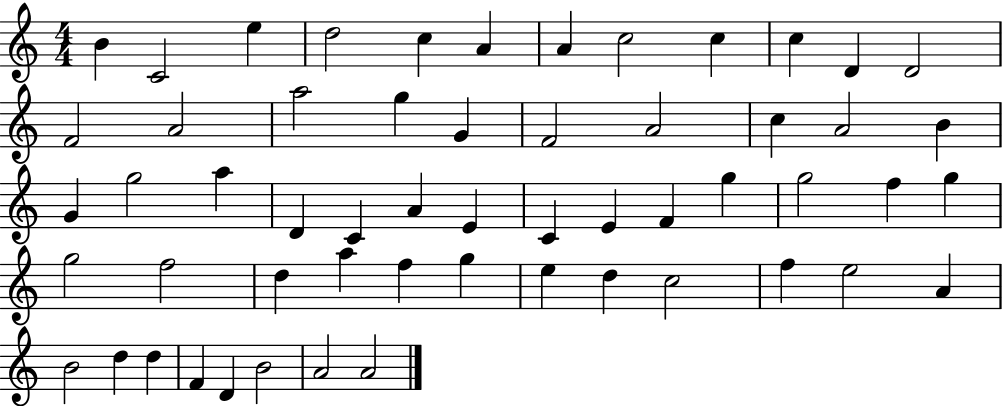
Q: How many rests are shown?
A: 0